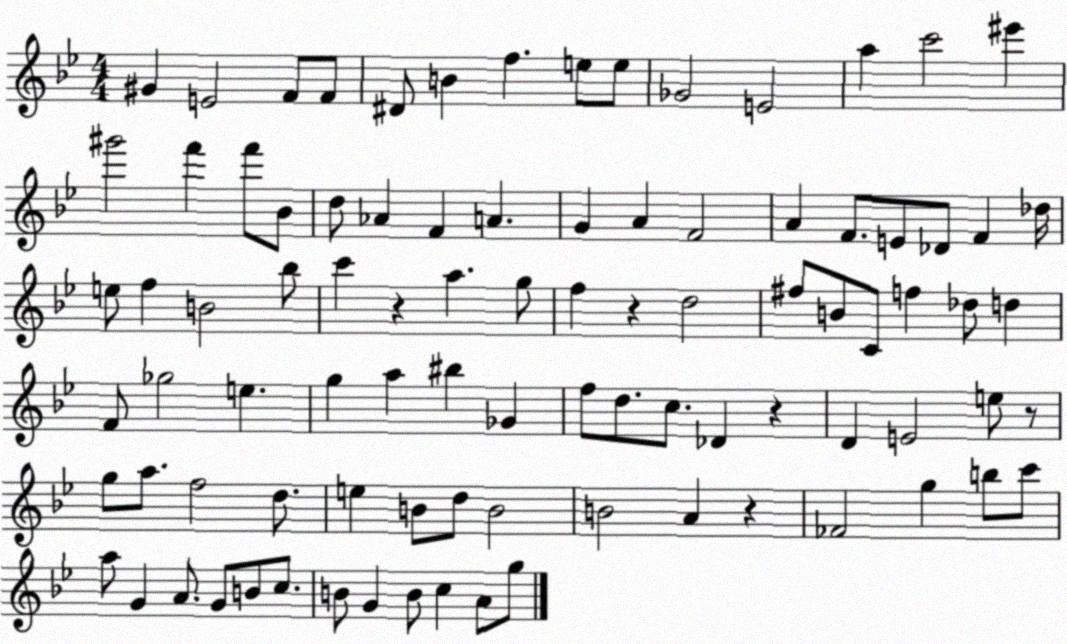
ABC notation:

X:1
T:
M:4/4
L:1/8
K:Bb
^G2 =E4 F F | ^D =B2 f3 =e =e | _G4 =E4 | a2 c'4 ^e'2 |
^g'4 f'2 f' B | d _A2 F2 =A3 | G2 A2 F4 | A2 F3/2 =E _D F2 _d/2 |
=e f2 =B4 _b | c'2 z2 a3 g | f2 z2 d4 | ^f =B C =f2 _d =d2 |
F _g4 =e3 | g2 a2 ^b2 _G2 | f d3/2 c3/2 _D2 z2 | D2 =E4 =e z |
g a3/2 f4 d3/2 | =e2 =B d =B4 | =B4 A2 z2 | _F4 g2 =b c' |
a G2 A3/2 G =B c3/2 | =B G2 =B c2 A g |]